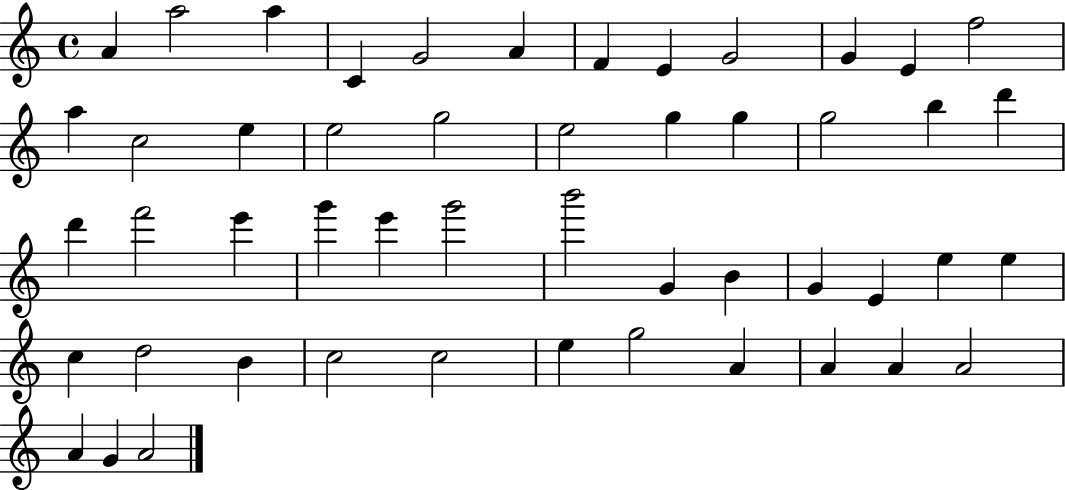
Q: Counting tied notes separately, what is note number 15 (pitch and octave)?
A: E5